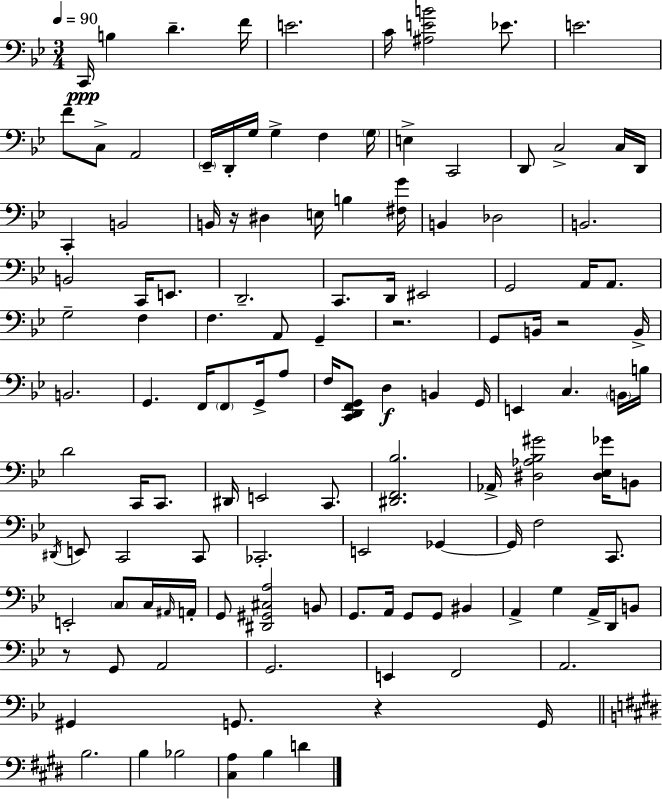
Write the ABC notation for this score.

X:1
T:
M:3/4
L:1/8
Q:1/4=90
K:Gm clef=bass
!ppp!C,,/2 =B,2 !tenuto!D3 F/2 | =E6 | C/2 [^A,=E=B]4 _E3/2 | =E6 |
!tenuto!F !accent!C, A,,4 | !tenuto!E,,/2 .D,,/2 G,/2 !accent!G,2 F,2 G,/2 | !accent!=E,2 C,,4 | D,, !accent!C,4 C,/2 D,,/2 |
.C,,2 =B,,4 | =B,,/2 z/2 ^D,2 =E,/2 =B,2 [^F,G]/2 | =B,,2 _D,4 | =B,,6 |
=B,,4 C,,/2 =E,,3/2 | !tenuto!D,,6 | C,,3/2 D,,/2 ^E,,4 | G,,4 A,,/2 A,,3/2 |
!tenuto!G,4 F,2 | F,3 A,, !tenuto!G,,2 | z6 | G,, =B,,/2 z4 !accent!=B,,/2 |
=B,,6 | G,,3 F,,/2 F,, !accent!G,,/2 A, | F,/2 [C,,D,,F,,G,,] !f!D,2 =B,,2 G,,/2 | =E,,2 C,3 =B,,/2 =B,/2 |
D4 C,,/2 C,,3/2 | ^D,,/2 =E,,4 C,,3/2 | [^D,,F,,B,]6 | !accent!_A,,/2 [^D,_A,B,^G]4 [^D,E,_G]/2 =B,, |
{/^D,,/2} =E,, C,,4 C,, | ._C,,6 | =E,,4 _G,,2- | _G,,/2 F,4 C,,3/2 |
.=E,,4 C, C,/2 {^A,,/2} .=A,,/2 | G,, [^D,,^G,,^C,A,]4 =B,, | G,,3/2 A,,/2 G,, G,, ^B,,2 | !accent!A,,2 G,2 !accent!A,,/2 D,,/2 =B,, |
z G,, A,,4 | G,,6 | =E,,2 F,,4 | A,,6 |
^G,,2 =G,,3/2 z2 =G,,/2 ||
K:E clef=bass
B,6 | B,2 _B,4 | [C,A,]2 B,2 =D2 |]